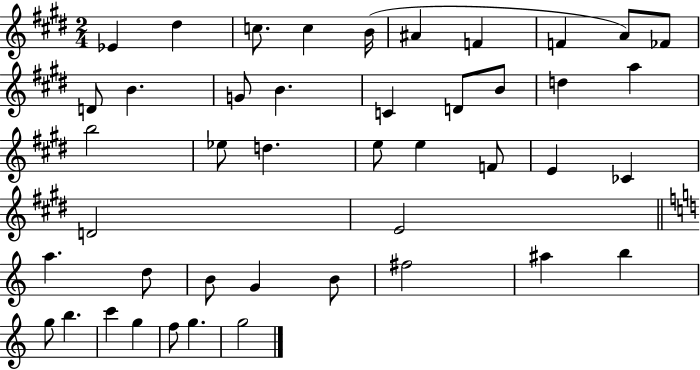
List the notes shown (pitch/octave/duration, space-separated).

Eb4/q D#5/q C5/e. C5/q B4/s A#4/q F4/q F4/q A4/e Fb4/e D4/e B4/q. G4/e B4/q. C4/q D4/e B4/e D5/q A5/q B5/h Eb5/e D5/q. E5/e E5/q F4/e E4/q Cb4/q D4/h E4/h A5/q. D5/e B4/e G4/q B4/e F#5/h A#5/q B5/q G5/e B5/q. C6/q G5/q F5/e G5/q. G5/h